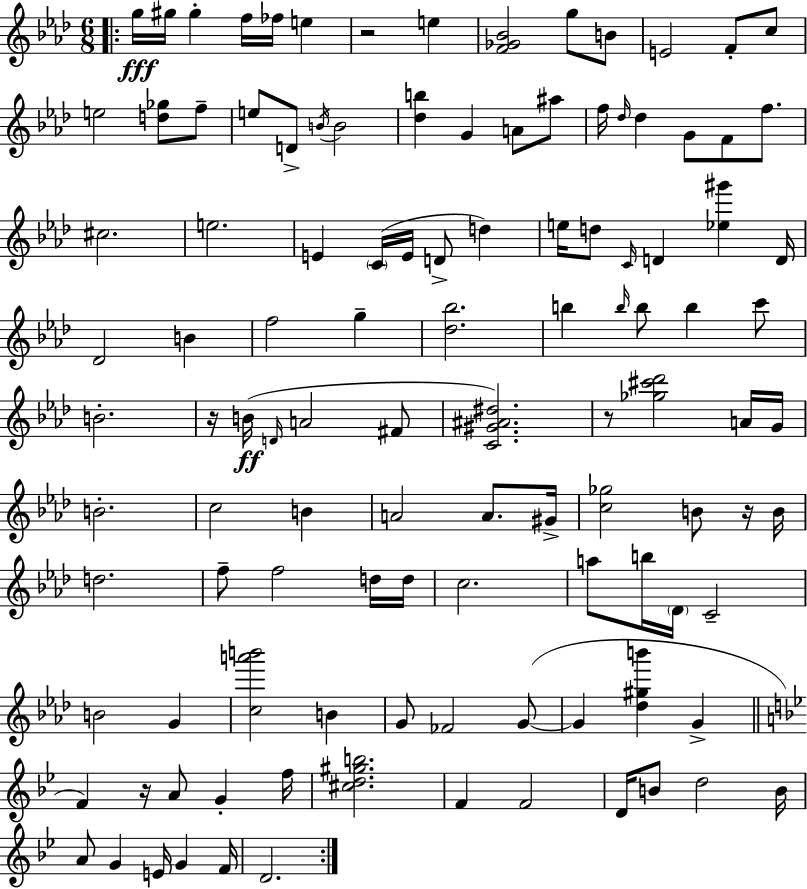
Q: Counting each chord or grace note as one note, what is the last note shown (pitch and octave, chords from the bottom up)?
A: D4